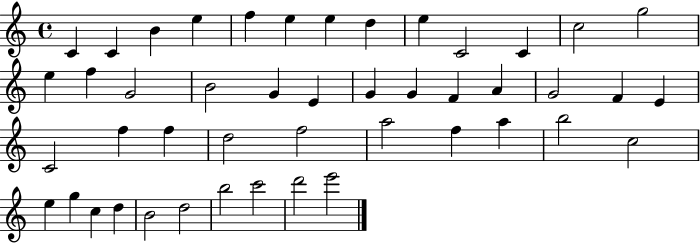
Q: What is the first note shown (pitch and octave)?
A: C4